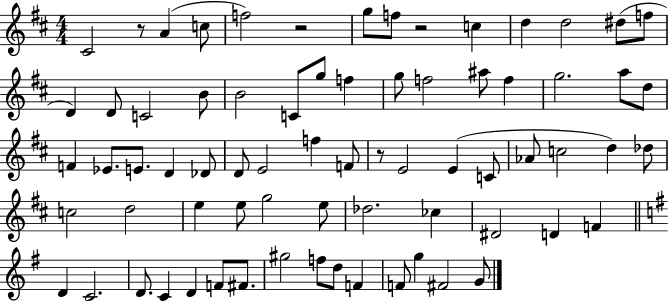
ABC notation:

X:1
T:
M:4/4
L:1/8
K:D
C4 z (A2 =c | =f4) z4 | g =f z4 =c2 | d2 d4 (^d =f |
D2) D =C4 B | B4 =C g =f2 | g =f4 ^a =f2 | g6 a d |
=F2 _E3/2 =E3/2 D2 _D | D E4 =f2 =F | z E4 (E2 =C | _A =c4 d2) _d |
=c4 d4 | e2 e g4 e | _d6 _c2 | ^D4 =D2 =F2 ||
K:G
D2 C6 | D3/2 C2 D2 =F ^F3/2 | ^g4 =f d =F2 | =F g2 ^F4 G |]